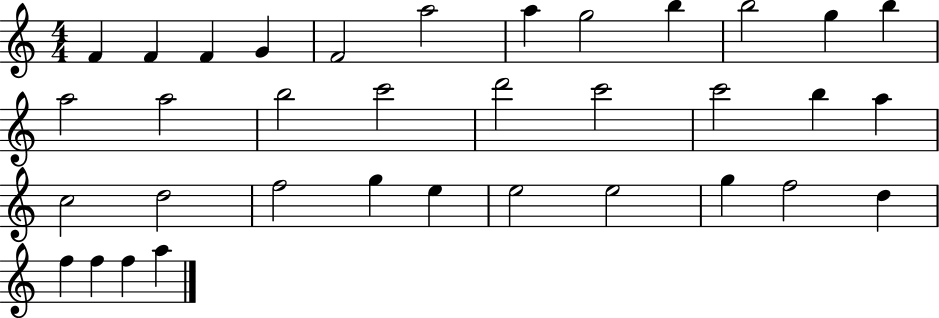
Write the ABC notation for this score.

X:1
T:
M:4/4
L:1/8
K:C
F2 F2 F2 G2 | F4 a4 | a2 g4 b2 | b4 g2 b2 |
a4 a4 | b4 c'4 | d'4 c'4 | c'4 b2 a2 |
c4 d4 | f4 g2 e2 | e4 e4 | g2 f4 d2 |
f2 f2 f2 a2 |]